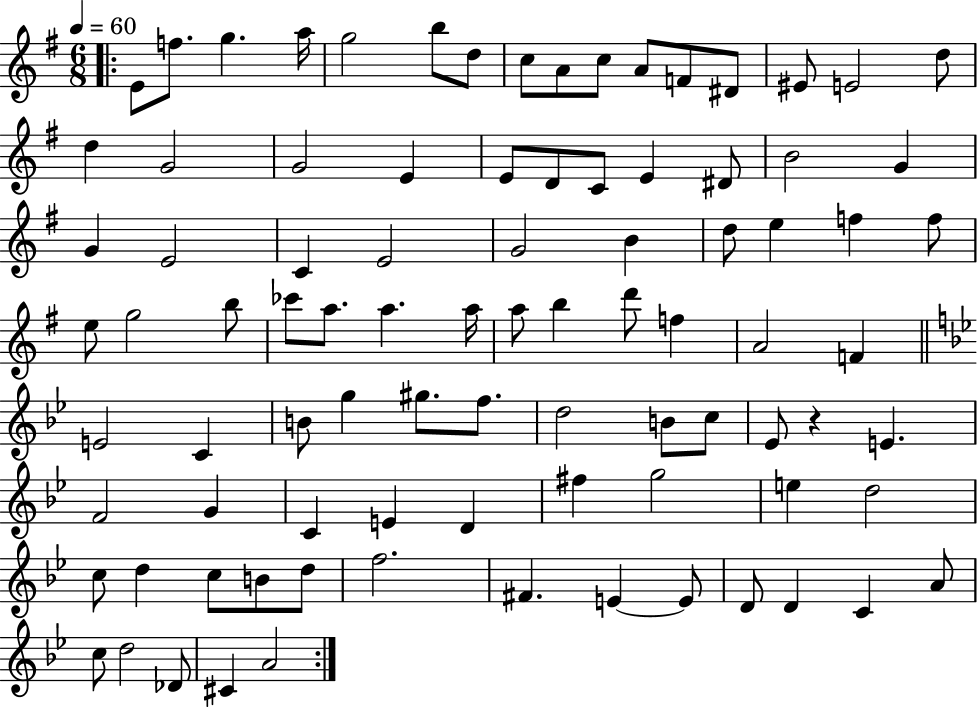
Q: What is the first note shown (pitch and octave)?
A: E4